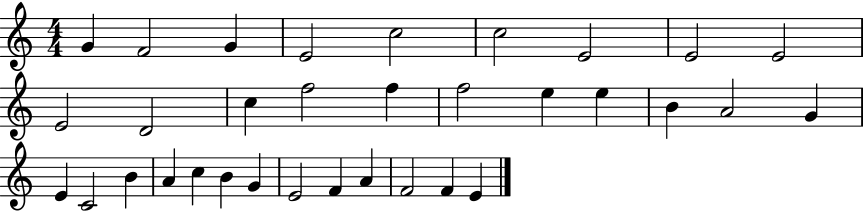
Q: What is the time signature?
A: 4/4